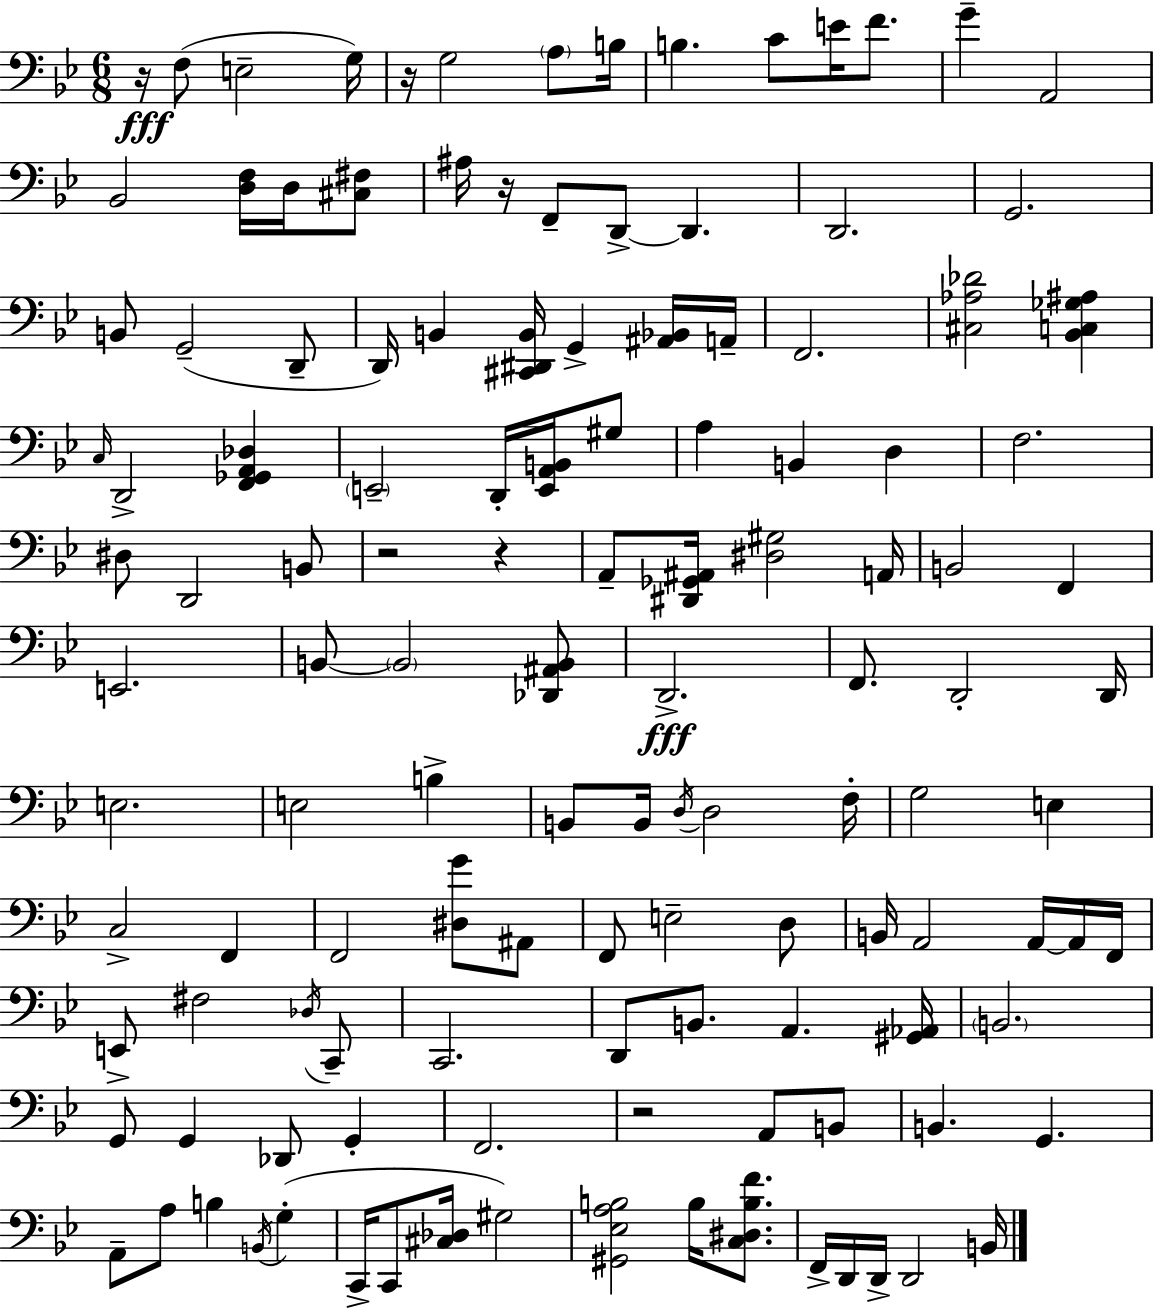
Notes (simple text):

R/s F3/e E3/h G3/s R/s G3/h A3/e B3/s B3/q. C4/e E4/s F4/e. G4/q A2/h Bb2/h [D3,F3]/s D3/s [C#3,F#3]/e A#3/s R/s F2/e D2/e D2/q. D2/h. G2/h. B2/e G2/h D2/e D2/s B2/q [C#2,D#2,B2]/s G2/q [A#2,Bb2]/s A2/s F2/h. [C#3,Ab3,Db4]/h [Bb2,C3,Gb3,A#3]/q {C3/s} D2/h [F2,Gb2,A2,Db3]/q E2/h D2/s [E2,A2,B2]/s G#3/e A3/q B2/q D3/q F3/h. D#3/e D2/h B2/e R/h R/q A2/e [D#2,Gb2,A#2]/s [D#3,G#3]/h A2/s B2/h F2/q E2/h. B2/e B2/h [Db2,A#2,B2]/e D2/h. F2/e. D2/h D2/s E3/h. E3/h B3/q B2/e B2/s {D3/s} D3/h F3/s G3/h E3/q C3/h F2/q F2/h [D#3,G4]/e A#2/e F2/e E3/h D3/e B2/s A2/h A2/s A2/s F2/s E2/e F#3/h {Db3/s} C2/e C2/h. D2/e B2/e. A2/q. [G#2,Ab2]/s B2/h. G2/e G2/q Db2/e G2/q F2/h. R/h A2/e B2/e B2/q. G2/q. A2/e A3/e B3/q {B2/s} G3/q C2/s C2/e [C#3,Db3]/s G#3/h [G#2,Eb3,A3,B3]/h B3/s [C3,D#3,B3,F4]/e. F2/s D2/s D2/s D2/h B2/s